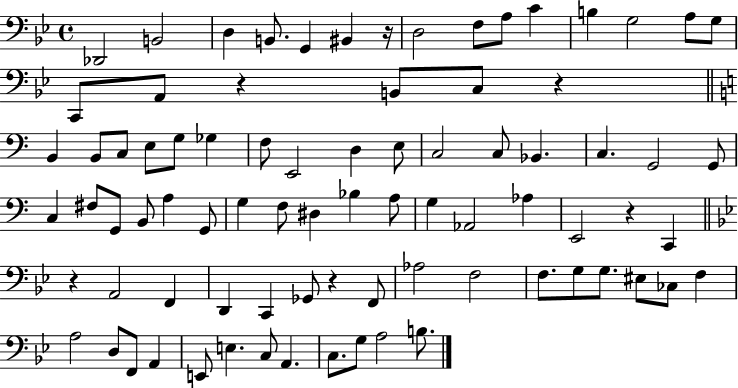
X:1
T:
M:C
L:1/8
K:Bb clef=bass
_D,,4 =B,,4 | D,2 =B,,3/2 G,,2 ^B,,2 z/2 | D,4 F, A, C2 | =B,2 G,4 A, G, |
C,, A,, z2 =B,, C, z2 ||
K:C clef=bass
B,,2 B,, C, E, G, _G,2 | F, E,,4 D,2 E, | C,4 C, _B,,3 | C,3 G,,4 G,, |
C,2 ^F, G,, B,, A,2 G,, | G,2 F, ^D,2 _B,2 A, | G,2 _A,,4 _A,2 | E,,4 z2 C,,2 ||
K:Gm clef=bass
z2 A,,4 F,,2 | D,,2 C,,2 _G,, z2 F,, | _A,4 F,4 | F,3/2 G, G,3/2 ^E, _C, F,2 |
A,4 D, F,, A,,2 | =E,, =E,3 C, A,,3 | C,3/2 G, A,4 =B,3/2 |]